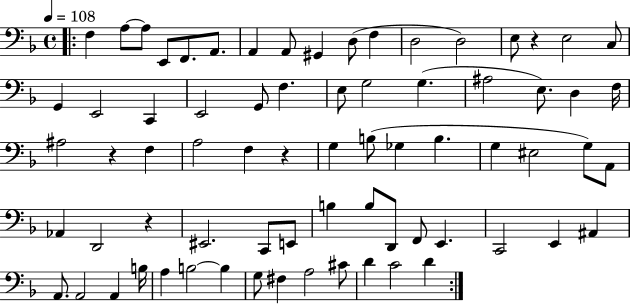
F3/q A3/e A3/e E2/e F2/e. A2/e. A2/q A2/e G#2/q D3/e F3/q D3/h D3/h E3/e R/q E3/h C3/e G2/q E2/h C2/q E2/h G2/e F3/q. E3/e G3/h G3/q. A#3/h E3/e. D3/q F3/s A#3/h R/q F3/q A3/h F3/q R/q G3/q B3/e Gb3/q B3/q. G3/q E#3/h G3/e A2/e Ab2/q D2/h R/q E#2/h. C2/e E2/e B3/q B3/e D2/e F2/e E2/q. C2/h E2/q A#2/q A2/e. A2/h A2/q B3/s A3/q B3/h B3/q G3/e F#3/q A3/h C#4/e D4/q C4/h D4/q